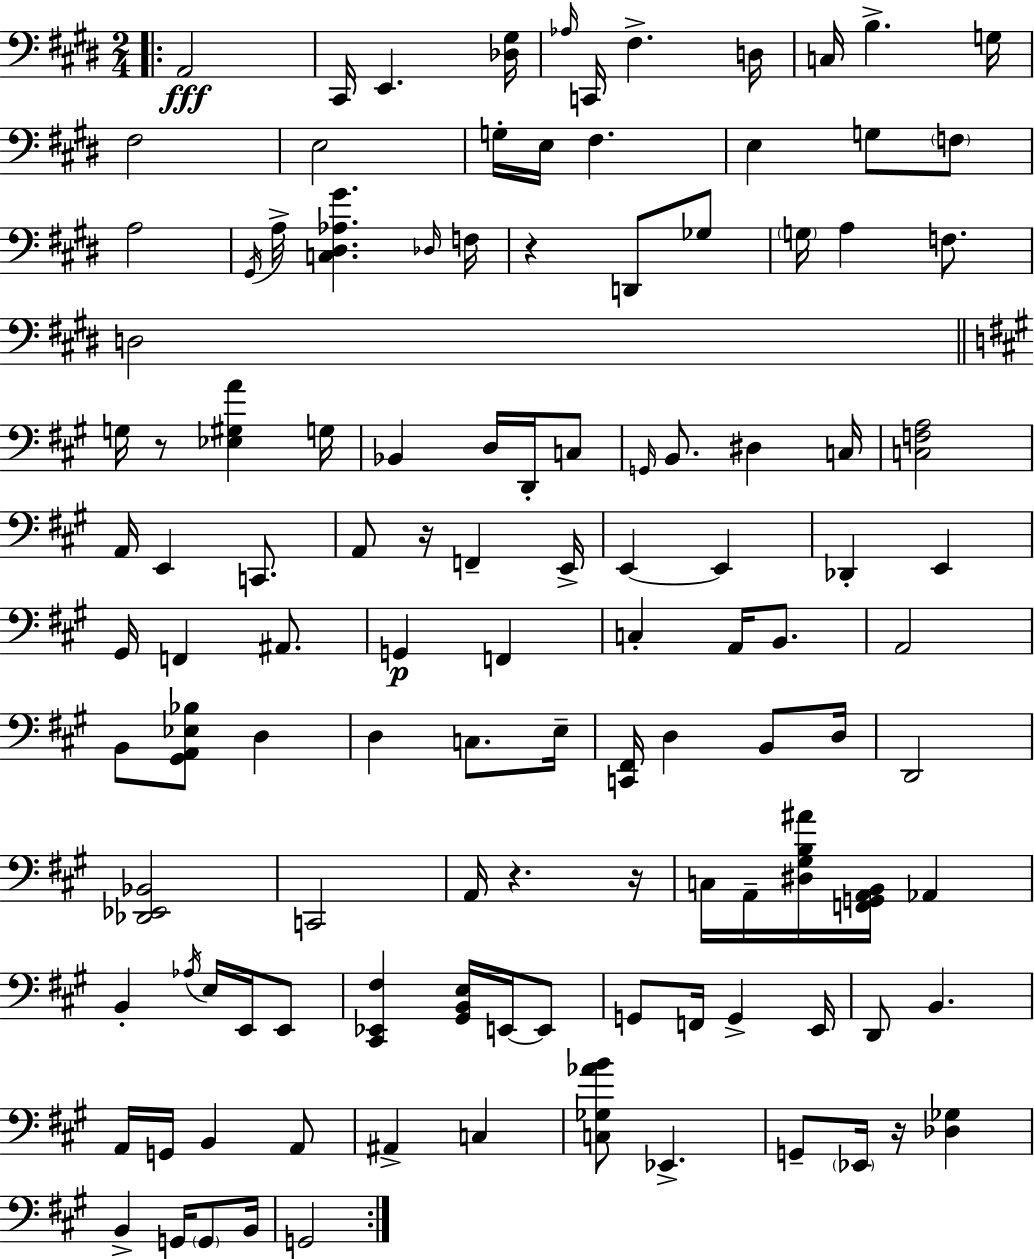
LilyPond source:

{
  \clef bass
  \numericTimeSignature
  \time 2/4
  \key e \major
  \repeat volta 2 { \bar ".|:" a,2\fff | cis,16 e,4. <des gis>16 | \grace { aes16 } c,16 fis4.-> d16 | c16 b4.-> g16 | \break fis2 | e2 | g16-. e16 fis4. | e4 g8 \parenthesize f8 | \break a2 | \acciaccatura { gis,16 } a16-> <c dis aes gis'>4. \grace { des16 } f16 | r4 d,8 ges8 | \parenthesize g16 a4 f8. | \break d2 | \bar "||" \break \key a \major g16 r8 <ees gis a'>4 g16 | bes,4 d16 d,16-. c8 | \grace { g,16 } b,8. dis4 c16 | <c f a>2 | \break a,16 e,4 c,8. | a,8 r16 f,4-- e,16-> | e,4~ e,4 | des,4-. e,4 | \break gis,16 f,4 ais,8. | g,4\p f,4 | c4-. a,16 b,8. | a,2 | \break b,8 <gis, a, ees bes>8 d4 | d4 c8. e16-- | <c, fis,>16 d4 b,8 d16 | d,2 | \break <des, ees, bes,>2 | c,2 | a,16 r4. r16 | c16 a,16-- <dis gis b ais'>16 <f, g, a, b,>16 aes,4 | \break b,4-. \acciaccatura { aes16 } e16 e,16 e,8 | <cis, ees, fis>4 <gis, b, e>16 e,16~ e,8 | g,8 f,16 g,4-> e,16 | d,8 b,4. | \break a,16 g,16 b,4 a,8 | ais,4-> c4 | <c ges aes' b'>8 ees,4.-> | g,8-- \parenthesize ees,16 r16 <des ges>4 | \break b,4-> g,16 \parenthesize g,8 b,16 | g,2 | }
}